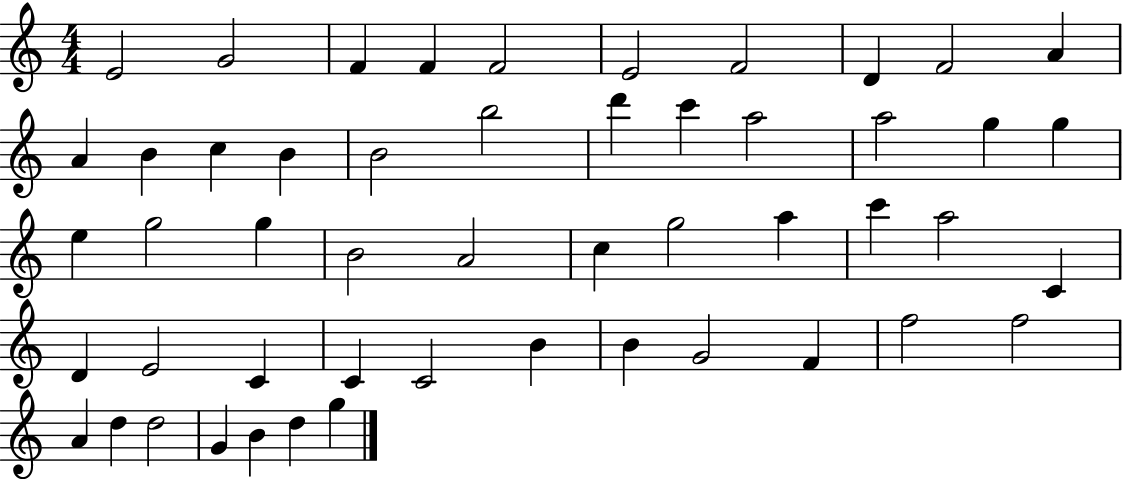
E4/h G4/h F4/q F4/q F4/h E4/h F4/h D4/q F4/h A4/q A4/q B4/q C5/q B4/q B4/h B5/h D6/q C6/q A5/h A5/h G5/q G5/q E5/q G5/h G5/q B4/h A4/h C5/q G5/h A5/q C6/q A5/h C4/q D4/q E4/h C4/q C4/q C4/h B4/q B4/q G4/h F4/q F5/h F5/h A4/q D5/q D5/h G4/q B4/q D5/q G5/q